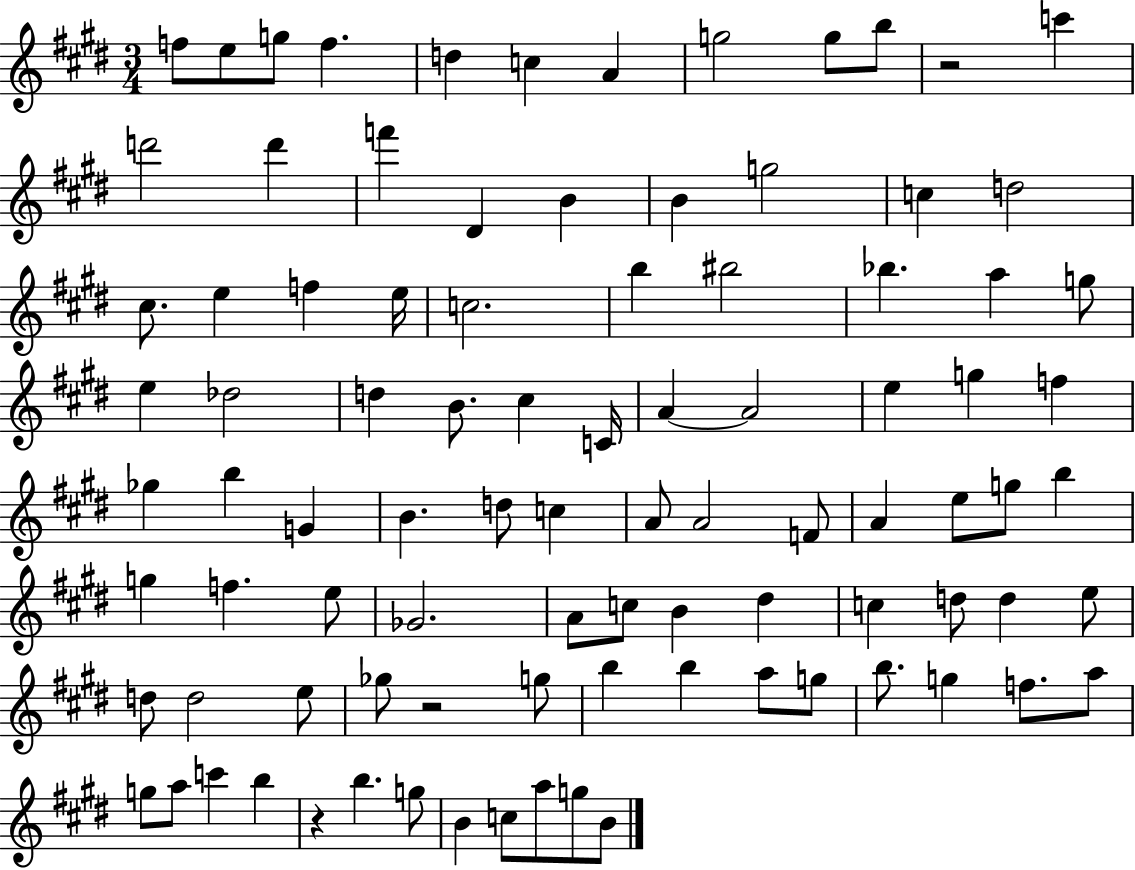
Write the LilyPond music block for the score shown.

{
  \clef treble
  \numericTimeSignature
  \time 3/4
  \key e \major
  f''8 e''8 g''8 f''4. | d''4 c''4 a'4 | g''2 g''8 b''8 | r2 c'''4 | \break d'''2 d'''4 | f'''4 dis'4 b'4 | b'4 g''2 | c''4 d''2 | \break cis''8. e''4 f''4 e''16 | c''2. | b''4 bis''2 | bes''4. a''4 g''8 | \break e''4 des''2 | d''4 b'8. cis''4 c'16 | a'4~ a'2 | e''4 g''4 f''4 | \break ges''4 b''4 g'4 | b'4. d''8 c''4 | a'8 a'2 f'8 | a'4 e''8 g''8 b''4 | \break g''4 f''4. e''8 | ges'2. | a'8 c''8 b'4 dis''4 | c''4 d''8 d''4 e''8 | \break d''8 d''2 e''8 | ges''8 r2 g''8 | b''4 b''4 a''8 g''8 | b''8. g''4 f''8. a''8 | \break g''8 a''8 c'''4 b''4 | r4 b''4. g''8 | b'4 c''8 a''8 g''8 b'8 | \bar "|."
}